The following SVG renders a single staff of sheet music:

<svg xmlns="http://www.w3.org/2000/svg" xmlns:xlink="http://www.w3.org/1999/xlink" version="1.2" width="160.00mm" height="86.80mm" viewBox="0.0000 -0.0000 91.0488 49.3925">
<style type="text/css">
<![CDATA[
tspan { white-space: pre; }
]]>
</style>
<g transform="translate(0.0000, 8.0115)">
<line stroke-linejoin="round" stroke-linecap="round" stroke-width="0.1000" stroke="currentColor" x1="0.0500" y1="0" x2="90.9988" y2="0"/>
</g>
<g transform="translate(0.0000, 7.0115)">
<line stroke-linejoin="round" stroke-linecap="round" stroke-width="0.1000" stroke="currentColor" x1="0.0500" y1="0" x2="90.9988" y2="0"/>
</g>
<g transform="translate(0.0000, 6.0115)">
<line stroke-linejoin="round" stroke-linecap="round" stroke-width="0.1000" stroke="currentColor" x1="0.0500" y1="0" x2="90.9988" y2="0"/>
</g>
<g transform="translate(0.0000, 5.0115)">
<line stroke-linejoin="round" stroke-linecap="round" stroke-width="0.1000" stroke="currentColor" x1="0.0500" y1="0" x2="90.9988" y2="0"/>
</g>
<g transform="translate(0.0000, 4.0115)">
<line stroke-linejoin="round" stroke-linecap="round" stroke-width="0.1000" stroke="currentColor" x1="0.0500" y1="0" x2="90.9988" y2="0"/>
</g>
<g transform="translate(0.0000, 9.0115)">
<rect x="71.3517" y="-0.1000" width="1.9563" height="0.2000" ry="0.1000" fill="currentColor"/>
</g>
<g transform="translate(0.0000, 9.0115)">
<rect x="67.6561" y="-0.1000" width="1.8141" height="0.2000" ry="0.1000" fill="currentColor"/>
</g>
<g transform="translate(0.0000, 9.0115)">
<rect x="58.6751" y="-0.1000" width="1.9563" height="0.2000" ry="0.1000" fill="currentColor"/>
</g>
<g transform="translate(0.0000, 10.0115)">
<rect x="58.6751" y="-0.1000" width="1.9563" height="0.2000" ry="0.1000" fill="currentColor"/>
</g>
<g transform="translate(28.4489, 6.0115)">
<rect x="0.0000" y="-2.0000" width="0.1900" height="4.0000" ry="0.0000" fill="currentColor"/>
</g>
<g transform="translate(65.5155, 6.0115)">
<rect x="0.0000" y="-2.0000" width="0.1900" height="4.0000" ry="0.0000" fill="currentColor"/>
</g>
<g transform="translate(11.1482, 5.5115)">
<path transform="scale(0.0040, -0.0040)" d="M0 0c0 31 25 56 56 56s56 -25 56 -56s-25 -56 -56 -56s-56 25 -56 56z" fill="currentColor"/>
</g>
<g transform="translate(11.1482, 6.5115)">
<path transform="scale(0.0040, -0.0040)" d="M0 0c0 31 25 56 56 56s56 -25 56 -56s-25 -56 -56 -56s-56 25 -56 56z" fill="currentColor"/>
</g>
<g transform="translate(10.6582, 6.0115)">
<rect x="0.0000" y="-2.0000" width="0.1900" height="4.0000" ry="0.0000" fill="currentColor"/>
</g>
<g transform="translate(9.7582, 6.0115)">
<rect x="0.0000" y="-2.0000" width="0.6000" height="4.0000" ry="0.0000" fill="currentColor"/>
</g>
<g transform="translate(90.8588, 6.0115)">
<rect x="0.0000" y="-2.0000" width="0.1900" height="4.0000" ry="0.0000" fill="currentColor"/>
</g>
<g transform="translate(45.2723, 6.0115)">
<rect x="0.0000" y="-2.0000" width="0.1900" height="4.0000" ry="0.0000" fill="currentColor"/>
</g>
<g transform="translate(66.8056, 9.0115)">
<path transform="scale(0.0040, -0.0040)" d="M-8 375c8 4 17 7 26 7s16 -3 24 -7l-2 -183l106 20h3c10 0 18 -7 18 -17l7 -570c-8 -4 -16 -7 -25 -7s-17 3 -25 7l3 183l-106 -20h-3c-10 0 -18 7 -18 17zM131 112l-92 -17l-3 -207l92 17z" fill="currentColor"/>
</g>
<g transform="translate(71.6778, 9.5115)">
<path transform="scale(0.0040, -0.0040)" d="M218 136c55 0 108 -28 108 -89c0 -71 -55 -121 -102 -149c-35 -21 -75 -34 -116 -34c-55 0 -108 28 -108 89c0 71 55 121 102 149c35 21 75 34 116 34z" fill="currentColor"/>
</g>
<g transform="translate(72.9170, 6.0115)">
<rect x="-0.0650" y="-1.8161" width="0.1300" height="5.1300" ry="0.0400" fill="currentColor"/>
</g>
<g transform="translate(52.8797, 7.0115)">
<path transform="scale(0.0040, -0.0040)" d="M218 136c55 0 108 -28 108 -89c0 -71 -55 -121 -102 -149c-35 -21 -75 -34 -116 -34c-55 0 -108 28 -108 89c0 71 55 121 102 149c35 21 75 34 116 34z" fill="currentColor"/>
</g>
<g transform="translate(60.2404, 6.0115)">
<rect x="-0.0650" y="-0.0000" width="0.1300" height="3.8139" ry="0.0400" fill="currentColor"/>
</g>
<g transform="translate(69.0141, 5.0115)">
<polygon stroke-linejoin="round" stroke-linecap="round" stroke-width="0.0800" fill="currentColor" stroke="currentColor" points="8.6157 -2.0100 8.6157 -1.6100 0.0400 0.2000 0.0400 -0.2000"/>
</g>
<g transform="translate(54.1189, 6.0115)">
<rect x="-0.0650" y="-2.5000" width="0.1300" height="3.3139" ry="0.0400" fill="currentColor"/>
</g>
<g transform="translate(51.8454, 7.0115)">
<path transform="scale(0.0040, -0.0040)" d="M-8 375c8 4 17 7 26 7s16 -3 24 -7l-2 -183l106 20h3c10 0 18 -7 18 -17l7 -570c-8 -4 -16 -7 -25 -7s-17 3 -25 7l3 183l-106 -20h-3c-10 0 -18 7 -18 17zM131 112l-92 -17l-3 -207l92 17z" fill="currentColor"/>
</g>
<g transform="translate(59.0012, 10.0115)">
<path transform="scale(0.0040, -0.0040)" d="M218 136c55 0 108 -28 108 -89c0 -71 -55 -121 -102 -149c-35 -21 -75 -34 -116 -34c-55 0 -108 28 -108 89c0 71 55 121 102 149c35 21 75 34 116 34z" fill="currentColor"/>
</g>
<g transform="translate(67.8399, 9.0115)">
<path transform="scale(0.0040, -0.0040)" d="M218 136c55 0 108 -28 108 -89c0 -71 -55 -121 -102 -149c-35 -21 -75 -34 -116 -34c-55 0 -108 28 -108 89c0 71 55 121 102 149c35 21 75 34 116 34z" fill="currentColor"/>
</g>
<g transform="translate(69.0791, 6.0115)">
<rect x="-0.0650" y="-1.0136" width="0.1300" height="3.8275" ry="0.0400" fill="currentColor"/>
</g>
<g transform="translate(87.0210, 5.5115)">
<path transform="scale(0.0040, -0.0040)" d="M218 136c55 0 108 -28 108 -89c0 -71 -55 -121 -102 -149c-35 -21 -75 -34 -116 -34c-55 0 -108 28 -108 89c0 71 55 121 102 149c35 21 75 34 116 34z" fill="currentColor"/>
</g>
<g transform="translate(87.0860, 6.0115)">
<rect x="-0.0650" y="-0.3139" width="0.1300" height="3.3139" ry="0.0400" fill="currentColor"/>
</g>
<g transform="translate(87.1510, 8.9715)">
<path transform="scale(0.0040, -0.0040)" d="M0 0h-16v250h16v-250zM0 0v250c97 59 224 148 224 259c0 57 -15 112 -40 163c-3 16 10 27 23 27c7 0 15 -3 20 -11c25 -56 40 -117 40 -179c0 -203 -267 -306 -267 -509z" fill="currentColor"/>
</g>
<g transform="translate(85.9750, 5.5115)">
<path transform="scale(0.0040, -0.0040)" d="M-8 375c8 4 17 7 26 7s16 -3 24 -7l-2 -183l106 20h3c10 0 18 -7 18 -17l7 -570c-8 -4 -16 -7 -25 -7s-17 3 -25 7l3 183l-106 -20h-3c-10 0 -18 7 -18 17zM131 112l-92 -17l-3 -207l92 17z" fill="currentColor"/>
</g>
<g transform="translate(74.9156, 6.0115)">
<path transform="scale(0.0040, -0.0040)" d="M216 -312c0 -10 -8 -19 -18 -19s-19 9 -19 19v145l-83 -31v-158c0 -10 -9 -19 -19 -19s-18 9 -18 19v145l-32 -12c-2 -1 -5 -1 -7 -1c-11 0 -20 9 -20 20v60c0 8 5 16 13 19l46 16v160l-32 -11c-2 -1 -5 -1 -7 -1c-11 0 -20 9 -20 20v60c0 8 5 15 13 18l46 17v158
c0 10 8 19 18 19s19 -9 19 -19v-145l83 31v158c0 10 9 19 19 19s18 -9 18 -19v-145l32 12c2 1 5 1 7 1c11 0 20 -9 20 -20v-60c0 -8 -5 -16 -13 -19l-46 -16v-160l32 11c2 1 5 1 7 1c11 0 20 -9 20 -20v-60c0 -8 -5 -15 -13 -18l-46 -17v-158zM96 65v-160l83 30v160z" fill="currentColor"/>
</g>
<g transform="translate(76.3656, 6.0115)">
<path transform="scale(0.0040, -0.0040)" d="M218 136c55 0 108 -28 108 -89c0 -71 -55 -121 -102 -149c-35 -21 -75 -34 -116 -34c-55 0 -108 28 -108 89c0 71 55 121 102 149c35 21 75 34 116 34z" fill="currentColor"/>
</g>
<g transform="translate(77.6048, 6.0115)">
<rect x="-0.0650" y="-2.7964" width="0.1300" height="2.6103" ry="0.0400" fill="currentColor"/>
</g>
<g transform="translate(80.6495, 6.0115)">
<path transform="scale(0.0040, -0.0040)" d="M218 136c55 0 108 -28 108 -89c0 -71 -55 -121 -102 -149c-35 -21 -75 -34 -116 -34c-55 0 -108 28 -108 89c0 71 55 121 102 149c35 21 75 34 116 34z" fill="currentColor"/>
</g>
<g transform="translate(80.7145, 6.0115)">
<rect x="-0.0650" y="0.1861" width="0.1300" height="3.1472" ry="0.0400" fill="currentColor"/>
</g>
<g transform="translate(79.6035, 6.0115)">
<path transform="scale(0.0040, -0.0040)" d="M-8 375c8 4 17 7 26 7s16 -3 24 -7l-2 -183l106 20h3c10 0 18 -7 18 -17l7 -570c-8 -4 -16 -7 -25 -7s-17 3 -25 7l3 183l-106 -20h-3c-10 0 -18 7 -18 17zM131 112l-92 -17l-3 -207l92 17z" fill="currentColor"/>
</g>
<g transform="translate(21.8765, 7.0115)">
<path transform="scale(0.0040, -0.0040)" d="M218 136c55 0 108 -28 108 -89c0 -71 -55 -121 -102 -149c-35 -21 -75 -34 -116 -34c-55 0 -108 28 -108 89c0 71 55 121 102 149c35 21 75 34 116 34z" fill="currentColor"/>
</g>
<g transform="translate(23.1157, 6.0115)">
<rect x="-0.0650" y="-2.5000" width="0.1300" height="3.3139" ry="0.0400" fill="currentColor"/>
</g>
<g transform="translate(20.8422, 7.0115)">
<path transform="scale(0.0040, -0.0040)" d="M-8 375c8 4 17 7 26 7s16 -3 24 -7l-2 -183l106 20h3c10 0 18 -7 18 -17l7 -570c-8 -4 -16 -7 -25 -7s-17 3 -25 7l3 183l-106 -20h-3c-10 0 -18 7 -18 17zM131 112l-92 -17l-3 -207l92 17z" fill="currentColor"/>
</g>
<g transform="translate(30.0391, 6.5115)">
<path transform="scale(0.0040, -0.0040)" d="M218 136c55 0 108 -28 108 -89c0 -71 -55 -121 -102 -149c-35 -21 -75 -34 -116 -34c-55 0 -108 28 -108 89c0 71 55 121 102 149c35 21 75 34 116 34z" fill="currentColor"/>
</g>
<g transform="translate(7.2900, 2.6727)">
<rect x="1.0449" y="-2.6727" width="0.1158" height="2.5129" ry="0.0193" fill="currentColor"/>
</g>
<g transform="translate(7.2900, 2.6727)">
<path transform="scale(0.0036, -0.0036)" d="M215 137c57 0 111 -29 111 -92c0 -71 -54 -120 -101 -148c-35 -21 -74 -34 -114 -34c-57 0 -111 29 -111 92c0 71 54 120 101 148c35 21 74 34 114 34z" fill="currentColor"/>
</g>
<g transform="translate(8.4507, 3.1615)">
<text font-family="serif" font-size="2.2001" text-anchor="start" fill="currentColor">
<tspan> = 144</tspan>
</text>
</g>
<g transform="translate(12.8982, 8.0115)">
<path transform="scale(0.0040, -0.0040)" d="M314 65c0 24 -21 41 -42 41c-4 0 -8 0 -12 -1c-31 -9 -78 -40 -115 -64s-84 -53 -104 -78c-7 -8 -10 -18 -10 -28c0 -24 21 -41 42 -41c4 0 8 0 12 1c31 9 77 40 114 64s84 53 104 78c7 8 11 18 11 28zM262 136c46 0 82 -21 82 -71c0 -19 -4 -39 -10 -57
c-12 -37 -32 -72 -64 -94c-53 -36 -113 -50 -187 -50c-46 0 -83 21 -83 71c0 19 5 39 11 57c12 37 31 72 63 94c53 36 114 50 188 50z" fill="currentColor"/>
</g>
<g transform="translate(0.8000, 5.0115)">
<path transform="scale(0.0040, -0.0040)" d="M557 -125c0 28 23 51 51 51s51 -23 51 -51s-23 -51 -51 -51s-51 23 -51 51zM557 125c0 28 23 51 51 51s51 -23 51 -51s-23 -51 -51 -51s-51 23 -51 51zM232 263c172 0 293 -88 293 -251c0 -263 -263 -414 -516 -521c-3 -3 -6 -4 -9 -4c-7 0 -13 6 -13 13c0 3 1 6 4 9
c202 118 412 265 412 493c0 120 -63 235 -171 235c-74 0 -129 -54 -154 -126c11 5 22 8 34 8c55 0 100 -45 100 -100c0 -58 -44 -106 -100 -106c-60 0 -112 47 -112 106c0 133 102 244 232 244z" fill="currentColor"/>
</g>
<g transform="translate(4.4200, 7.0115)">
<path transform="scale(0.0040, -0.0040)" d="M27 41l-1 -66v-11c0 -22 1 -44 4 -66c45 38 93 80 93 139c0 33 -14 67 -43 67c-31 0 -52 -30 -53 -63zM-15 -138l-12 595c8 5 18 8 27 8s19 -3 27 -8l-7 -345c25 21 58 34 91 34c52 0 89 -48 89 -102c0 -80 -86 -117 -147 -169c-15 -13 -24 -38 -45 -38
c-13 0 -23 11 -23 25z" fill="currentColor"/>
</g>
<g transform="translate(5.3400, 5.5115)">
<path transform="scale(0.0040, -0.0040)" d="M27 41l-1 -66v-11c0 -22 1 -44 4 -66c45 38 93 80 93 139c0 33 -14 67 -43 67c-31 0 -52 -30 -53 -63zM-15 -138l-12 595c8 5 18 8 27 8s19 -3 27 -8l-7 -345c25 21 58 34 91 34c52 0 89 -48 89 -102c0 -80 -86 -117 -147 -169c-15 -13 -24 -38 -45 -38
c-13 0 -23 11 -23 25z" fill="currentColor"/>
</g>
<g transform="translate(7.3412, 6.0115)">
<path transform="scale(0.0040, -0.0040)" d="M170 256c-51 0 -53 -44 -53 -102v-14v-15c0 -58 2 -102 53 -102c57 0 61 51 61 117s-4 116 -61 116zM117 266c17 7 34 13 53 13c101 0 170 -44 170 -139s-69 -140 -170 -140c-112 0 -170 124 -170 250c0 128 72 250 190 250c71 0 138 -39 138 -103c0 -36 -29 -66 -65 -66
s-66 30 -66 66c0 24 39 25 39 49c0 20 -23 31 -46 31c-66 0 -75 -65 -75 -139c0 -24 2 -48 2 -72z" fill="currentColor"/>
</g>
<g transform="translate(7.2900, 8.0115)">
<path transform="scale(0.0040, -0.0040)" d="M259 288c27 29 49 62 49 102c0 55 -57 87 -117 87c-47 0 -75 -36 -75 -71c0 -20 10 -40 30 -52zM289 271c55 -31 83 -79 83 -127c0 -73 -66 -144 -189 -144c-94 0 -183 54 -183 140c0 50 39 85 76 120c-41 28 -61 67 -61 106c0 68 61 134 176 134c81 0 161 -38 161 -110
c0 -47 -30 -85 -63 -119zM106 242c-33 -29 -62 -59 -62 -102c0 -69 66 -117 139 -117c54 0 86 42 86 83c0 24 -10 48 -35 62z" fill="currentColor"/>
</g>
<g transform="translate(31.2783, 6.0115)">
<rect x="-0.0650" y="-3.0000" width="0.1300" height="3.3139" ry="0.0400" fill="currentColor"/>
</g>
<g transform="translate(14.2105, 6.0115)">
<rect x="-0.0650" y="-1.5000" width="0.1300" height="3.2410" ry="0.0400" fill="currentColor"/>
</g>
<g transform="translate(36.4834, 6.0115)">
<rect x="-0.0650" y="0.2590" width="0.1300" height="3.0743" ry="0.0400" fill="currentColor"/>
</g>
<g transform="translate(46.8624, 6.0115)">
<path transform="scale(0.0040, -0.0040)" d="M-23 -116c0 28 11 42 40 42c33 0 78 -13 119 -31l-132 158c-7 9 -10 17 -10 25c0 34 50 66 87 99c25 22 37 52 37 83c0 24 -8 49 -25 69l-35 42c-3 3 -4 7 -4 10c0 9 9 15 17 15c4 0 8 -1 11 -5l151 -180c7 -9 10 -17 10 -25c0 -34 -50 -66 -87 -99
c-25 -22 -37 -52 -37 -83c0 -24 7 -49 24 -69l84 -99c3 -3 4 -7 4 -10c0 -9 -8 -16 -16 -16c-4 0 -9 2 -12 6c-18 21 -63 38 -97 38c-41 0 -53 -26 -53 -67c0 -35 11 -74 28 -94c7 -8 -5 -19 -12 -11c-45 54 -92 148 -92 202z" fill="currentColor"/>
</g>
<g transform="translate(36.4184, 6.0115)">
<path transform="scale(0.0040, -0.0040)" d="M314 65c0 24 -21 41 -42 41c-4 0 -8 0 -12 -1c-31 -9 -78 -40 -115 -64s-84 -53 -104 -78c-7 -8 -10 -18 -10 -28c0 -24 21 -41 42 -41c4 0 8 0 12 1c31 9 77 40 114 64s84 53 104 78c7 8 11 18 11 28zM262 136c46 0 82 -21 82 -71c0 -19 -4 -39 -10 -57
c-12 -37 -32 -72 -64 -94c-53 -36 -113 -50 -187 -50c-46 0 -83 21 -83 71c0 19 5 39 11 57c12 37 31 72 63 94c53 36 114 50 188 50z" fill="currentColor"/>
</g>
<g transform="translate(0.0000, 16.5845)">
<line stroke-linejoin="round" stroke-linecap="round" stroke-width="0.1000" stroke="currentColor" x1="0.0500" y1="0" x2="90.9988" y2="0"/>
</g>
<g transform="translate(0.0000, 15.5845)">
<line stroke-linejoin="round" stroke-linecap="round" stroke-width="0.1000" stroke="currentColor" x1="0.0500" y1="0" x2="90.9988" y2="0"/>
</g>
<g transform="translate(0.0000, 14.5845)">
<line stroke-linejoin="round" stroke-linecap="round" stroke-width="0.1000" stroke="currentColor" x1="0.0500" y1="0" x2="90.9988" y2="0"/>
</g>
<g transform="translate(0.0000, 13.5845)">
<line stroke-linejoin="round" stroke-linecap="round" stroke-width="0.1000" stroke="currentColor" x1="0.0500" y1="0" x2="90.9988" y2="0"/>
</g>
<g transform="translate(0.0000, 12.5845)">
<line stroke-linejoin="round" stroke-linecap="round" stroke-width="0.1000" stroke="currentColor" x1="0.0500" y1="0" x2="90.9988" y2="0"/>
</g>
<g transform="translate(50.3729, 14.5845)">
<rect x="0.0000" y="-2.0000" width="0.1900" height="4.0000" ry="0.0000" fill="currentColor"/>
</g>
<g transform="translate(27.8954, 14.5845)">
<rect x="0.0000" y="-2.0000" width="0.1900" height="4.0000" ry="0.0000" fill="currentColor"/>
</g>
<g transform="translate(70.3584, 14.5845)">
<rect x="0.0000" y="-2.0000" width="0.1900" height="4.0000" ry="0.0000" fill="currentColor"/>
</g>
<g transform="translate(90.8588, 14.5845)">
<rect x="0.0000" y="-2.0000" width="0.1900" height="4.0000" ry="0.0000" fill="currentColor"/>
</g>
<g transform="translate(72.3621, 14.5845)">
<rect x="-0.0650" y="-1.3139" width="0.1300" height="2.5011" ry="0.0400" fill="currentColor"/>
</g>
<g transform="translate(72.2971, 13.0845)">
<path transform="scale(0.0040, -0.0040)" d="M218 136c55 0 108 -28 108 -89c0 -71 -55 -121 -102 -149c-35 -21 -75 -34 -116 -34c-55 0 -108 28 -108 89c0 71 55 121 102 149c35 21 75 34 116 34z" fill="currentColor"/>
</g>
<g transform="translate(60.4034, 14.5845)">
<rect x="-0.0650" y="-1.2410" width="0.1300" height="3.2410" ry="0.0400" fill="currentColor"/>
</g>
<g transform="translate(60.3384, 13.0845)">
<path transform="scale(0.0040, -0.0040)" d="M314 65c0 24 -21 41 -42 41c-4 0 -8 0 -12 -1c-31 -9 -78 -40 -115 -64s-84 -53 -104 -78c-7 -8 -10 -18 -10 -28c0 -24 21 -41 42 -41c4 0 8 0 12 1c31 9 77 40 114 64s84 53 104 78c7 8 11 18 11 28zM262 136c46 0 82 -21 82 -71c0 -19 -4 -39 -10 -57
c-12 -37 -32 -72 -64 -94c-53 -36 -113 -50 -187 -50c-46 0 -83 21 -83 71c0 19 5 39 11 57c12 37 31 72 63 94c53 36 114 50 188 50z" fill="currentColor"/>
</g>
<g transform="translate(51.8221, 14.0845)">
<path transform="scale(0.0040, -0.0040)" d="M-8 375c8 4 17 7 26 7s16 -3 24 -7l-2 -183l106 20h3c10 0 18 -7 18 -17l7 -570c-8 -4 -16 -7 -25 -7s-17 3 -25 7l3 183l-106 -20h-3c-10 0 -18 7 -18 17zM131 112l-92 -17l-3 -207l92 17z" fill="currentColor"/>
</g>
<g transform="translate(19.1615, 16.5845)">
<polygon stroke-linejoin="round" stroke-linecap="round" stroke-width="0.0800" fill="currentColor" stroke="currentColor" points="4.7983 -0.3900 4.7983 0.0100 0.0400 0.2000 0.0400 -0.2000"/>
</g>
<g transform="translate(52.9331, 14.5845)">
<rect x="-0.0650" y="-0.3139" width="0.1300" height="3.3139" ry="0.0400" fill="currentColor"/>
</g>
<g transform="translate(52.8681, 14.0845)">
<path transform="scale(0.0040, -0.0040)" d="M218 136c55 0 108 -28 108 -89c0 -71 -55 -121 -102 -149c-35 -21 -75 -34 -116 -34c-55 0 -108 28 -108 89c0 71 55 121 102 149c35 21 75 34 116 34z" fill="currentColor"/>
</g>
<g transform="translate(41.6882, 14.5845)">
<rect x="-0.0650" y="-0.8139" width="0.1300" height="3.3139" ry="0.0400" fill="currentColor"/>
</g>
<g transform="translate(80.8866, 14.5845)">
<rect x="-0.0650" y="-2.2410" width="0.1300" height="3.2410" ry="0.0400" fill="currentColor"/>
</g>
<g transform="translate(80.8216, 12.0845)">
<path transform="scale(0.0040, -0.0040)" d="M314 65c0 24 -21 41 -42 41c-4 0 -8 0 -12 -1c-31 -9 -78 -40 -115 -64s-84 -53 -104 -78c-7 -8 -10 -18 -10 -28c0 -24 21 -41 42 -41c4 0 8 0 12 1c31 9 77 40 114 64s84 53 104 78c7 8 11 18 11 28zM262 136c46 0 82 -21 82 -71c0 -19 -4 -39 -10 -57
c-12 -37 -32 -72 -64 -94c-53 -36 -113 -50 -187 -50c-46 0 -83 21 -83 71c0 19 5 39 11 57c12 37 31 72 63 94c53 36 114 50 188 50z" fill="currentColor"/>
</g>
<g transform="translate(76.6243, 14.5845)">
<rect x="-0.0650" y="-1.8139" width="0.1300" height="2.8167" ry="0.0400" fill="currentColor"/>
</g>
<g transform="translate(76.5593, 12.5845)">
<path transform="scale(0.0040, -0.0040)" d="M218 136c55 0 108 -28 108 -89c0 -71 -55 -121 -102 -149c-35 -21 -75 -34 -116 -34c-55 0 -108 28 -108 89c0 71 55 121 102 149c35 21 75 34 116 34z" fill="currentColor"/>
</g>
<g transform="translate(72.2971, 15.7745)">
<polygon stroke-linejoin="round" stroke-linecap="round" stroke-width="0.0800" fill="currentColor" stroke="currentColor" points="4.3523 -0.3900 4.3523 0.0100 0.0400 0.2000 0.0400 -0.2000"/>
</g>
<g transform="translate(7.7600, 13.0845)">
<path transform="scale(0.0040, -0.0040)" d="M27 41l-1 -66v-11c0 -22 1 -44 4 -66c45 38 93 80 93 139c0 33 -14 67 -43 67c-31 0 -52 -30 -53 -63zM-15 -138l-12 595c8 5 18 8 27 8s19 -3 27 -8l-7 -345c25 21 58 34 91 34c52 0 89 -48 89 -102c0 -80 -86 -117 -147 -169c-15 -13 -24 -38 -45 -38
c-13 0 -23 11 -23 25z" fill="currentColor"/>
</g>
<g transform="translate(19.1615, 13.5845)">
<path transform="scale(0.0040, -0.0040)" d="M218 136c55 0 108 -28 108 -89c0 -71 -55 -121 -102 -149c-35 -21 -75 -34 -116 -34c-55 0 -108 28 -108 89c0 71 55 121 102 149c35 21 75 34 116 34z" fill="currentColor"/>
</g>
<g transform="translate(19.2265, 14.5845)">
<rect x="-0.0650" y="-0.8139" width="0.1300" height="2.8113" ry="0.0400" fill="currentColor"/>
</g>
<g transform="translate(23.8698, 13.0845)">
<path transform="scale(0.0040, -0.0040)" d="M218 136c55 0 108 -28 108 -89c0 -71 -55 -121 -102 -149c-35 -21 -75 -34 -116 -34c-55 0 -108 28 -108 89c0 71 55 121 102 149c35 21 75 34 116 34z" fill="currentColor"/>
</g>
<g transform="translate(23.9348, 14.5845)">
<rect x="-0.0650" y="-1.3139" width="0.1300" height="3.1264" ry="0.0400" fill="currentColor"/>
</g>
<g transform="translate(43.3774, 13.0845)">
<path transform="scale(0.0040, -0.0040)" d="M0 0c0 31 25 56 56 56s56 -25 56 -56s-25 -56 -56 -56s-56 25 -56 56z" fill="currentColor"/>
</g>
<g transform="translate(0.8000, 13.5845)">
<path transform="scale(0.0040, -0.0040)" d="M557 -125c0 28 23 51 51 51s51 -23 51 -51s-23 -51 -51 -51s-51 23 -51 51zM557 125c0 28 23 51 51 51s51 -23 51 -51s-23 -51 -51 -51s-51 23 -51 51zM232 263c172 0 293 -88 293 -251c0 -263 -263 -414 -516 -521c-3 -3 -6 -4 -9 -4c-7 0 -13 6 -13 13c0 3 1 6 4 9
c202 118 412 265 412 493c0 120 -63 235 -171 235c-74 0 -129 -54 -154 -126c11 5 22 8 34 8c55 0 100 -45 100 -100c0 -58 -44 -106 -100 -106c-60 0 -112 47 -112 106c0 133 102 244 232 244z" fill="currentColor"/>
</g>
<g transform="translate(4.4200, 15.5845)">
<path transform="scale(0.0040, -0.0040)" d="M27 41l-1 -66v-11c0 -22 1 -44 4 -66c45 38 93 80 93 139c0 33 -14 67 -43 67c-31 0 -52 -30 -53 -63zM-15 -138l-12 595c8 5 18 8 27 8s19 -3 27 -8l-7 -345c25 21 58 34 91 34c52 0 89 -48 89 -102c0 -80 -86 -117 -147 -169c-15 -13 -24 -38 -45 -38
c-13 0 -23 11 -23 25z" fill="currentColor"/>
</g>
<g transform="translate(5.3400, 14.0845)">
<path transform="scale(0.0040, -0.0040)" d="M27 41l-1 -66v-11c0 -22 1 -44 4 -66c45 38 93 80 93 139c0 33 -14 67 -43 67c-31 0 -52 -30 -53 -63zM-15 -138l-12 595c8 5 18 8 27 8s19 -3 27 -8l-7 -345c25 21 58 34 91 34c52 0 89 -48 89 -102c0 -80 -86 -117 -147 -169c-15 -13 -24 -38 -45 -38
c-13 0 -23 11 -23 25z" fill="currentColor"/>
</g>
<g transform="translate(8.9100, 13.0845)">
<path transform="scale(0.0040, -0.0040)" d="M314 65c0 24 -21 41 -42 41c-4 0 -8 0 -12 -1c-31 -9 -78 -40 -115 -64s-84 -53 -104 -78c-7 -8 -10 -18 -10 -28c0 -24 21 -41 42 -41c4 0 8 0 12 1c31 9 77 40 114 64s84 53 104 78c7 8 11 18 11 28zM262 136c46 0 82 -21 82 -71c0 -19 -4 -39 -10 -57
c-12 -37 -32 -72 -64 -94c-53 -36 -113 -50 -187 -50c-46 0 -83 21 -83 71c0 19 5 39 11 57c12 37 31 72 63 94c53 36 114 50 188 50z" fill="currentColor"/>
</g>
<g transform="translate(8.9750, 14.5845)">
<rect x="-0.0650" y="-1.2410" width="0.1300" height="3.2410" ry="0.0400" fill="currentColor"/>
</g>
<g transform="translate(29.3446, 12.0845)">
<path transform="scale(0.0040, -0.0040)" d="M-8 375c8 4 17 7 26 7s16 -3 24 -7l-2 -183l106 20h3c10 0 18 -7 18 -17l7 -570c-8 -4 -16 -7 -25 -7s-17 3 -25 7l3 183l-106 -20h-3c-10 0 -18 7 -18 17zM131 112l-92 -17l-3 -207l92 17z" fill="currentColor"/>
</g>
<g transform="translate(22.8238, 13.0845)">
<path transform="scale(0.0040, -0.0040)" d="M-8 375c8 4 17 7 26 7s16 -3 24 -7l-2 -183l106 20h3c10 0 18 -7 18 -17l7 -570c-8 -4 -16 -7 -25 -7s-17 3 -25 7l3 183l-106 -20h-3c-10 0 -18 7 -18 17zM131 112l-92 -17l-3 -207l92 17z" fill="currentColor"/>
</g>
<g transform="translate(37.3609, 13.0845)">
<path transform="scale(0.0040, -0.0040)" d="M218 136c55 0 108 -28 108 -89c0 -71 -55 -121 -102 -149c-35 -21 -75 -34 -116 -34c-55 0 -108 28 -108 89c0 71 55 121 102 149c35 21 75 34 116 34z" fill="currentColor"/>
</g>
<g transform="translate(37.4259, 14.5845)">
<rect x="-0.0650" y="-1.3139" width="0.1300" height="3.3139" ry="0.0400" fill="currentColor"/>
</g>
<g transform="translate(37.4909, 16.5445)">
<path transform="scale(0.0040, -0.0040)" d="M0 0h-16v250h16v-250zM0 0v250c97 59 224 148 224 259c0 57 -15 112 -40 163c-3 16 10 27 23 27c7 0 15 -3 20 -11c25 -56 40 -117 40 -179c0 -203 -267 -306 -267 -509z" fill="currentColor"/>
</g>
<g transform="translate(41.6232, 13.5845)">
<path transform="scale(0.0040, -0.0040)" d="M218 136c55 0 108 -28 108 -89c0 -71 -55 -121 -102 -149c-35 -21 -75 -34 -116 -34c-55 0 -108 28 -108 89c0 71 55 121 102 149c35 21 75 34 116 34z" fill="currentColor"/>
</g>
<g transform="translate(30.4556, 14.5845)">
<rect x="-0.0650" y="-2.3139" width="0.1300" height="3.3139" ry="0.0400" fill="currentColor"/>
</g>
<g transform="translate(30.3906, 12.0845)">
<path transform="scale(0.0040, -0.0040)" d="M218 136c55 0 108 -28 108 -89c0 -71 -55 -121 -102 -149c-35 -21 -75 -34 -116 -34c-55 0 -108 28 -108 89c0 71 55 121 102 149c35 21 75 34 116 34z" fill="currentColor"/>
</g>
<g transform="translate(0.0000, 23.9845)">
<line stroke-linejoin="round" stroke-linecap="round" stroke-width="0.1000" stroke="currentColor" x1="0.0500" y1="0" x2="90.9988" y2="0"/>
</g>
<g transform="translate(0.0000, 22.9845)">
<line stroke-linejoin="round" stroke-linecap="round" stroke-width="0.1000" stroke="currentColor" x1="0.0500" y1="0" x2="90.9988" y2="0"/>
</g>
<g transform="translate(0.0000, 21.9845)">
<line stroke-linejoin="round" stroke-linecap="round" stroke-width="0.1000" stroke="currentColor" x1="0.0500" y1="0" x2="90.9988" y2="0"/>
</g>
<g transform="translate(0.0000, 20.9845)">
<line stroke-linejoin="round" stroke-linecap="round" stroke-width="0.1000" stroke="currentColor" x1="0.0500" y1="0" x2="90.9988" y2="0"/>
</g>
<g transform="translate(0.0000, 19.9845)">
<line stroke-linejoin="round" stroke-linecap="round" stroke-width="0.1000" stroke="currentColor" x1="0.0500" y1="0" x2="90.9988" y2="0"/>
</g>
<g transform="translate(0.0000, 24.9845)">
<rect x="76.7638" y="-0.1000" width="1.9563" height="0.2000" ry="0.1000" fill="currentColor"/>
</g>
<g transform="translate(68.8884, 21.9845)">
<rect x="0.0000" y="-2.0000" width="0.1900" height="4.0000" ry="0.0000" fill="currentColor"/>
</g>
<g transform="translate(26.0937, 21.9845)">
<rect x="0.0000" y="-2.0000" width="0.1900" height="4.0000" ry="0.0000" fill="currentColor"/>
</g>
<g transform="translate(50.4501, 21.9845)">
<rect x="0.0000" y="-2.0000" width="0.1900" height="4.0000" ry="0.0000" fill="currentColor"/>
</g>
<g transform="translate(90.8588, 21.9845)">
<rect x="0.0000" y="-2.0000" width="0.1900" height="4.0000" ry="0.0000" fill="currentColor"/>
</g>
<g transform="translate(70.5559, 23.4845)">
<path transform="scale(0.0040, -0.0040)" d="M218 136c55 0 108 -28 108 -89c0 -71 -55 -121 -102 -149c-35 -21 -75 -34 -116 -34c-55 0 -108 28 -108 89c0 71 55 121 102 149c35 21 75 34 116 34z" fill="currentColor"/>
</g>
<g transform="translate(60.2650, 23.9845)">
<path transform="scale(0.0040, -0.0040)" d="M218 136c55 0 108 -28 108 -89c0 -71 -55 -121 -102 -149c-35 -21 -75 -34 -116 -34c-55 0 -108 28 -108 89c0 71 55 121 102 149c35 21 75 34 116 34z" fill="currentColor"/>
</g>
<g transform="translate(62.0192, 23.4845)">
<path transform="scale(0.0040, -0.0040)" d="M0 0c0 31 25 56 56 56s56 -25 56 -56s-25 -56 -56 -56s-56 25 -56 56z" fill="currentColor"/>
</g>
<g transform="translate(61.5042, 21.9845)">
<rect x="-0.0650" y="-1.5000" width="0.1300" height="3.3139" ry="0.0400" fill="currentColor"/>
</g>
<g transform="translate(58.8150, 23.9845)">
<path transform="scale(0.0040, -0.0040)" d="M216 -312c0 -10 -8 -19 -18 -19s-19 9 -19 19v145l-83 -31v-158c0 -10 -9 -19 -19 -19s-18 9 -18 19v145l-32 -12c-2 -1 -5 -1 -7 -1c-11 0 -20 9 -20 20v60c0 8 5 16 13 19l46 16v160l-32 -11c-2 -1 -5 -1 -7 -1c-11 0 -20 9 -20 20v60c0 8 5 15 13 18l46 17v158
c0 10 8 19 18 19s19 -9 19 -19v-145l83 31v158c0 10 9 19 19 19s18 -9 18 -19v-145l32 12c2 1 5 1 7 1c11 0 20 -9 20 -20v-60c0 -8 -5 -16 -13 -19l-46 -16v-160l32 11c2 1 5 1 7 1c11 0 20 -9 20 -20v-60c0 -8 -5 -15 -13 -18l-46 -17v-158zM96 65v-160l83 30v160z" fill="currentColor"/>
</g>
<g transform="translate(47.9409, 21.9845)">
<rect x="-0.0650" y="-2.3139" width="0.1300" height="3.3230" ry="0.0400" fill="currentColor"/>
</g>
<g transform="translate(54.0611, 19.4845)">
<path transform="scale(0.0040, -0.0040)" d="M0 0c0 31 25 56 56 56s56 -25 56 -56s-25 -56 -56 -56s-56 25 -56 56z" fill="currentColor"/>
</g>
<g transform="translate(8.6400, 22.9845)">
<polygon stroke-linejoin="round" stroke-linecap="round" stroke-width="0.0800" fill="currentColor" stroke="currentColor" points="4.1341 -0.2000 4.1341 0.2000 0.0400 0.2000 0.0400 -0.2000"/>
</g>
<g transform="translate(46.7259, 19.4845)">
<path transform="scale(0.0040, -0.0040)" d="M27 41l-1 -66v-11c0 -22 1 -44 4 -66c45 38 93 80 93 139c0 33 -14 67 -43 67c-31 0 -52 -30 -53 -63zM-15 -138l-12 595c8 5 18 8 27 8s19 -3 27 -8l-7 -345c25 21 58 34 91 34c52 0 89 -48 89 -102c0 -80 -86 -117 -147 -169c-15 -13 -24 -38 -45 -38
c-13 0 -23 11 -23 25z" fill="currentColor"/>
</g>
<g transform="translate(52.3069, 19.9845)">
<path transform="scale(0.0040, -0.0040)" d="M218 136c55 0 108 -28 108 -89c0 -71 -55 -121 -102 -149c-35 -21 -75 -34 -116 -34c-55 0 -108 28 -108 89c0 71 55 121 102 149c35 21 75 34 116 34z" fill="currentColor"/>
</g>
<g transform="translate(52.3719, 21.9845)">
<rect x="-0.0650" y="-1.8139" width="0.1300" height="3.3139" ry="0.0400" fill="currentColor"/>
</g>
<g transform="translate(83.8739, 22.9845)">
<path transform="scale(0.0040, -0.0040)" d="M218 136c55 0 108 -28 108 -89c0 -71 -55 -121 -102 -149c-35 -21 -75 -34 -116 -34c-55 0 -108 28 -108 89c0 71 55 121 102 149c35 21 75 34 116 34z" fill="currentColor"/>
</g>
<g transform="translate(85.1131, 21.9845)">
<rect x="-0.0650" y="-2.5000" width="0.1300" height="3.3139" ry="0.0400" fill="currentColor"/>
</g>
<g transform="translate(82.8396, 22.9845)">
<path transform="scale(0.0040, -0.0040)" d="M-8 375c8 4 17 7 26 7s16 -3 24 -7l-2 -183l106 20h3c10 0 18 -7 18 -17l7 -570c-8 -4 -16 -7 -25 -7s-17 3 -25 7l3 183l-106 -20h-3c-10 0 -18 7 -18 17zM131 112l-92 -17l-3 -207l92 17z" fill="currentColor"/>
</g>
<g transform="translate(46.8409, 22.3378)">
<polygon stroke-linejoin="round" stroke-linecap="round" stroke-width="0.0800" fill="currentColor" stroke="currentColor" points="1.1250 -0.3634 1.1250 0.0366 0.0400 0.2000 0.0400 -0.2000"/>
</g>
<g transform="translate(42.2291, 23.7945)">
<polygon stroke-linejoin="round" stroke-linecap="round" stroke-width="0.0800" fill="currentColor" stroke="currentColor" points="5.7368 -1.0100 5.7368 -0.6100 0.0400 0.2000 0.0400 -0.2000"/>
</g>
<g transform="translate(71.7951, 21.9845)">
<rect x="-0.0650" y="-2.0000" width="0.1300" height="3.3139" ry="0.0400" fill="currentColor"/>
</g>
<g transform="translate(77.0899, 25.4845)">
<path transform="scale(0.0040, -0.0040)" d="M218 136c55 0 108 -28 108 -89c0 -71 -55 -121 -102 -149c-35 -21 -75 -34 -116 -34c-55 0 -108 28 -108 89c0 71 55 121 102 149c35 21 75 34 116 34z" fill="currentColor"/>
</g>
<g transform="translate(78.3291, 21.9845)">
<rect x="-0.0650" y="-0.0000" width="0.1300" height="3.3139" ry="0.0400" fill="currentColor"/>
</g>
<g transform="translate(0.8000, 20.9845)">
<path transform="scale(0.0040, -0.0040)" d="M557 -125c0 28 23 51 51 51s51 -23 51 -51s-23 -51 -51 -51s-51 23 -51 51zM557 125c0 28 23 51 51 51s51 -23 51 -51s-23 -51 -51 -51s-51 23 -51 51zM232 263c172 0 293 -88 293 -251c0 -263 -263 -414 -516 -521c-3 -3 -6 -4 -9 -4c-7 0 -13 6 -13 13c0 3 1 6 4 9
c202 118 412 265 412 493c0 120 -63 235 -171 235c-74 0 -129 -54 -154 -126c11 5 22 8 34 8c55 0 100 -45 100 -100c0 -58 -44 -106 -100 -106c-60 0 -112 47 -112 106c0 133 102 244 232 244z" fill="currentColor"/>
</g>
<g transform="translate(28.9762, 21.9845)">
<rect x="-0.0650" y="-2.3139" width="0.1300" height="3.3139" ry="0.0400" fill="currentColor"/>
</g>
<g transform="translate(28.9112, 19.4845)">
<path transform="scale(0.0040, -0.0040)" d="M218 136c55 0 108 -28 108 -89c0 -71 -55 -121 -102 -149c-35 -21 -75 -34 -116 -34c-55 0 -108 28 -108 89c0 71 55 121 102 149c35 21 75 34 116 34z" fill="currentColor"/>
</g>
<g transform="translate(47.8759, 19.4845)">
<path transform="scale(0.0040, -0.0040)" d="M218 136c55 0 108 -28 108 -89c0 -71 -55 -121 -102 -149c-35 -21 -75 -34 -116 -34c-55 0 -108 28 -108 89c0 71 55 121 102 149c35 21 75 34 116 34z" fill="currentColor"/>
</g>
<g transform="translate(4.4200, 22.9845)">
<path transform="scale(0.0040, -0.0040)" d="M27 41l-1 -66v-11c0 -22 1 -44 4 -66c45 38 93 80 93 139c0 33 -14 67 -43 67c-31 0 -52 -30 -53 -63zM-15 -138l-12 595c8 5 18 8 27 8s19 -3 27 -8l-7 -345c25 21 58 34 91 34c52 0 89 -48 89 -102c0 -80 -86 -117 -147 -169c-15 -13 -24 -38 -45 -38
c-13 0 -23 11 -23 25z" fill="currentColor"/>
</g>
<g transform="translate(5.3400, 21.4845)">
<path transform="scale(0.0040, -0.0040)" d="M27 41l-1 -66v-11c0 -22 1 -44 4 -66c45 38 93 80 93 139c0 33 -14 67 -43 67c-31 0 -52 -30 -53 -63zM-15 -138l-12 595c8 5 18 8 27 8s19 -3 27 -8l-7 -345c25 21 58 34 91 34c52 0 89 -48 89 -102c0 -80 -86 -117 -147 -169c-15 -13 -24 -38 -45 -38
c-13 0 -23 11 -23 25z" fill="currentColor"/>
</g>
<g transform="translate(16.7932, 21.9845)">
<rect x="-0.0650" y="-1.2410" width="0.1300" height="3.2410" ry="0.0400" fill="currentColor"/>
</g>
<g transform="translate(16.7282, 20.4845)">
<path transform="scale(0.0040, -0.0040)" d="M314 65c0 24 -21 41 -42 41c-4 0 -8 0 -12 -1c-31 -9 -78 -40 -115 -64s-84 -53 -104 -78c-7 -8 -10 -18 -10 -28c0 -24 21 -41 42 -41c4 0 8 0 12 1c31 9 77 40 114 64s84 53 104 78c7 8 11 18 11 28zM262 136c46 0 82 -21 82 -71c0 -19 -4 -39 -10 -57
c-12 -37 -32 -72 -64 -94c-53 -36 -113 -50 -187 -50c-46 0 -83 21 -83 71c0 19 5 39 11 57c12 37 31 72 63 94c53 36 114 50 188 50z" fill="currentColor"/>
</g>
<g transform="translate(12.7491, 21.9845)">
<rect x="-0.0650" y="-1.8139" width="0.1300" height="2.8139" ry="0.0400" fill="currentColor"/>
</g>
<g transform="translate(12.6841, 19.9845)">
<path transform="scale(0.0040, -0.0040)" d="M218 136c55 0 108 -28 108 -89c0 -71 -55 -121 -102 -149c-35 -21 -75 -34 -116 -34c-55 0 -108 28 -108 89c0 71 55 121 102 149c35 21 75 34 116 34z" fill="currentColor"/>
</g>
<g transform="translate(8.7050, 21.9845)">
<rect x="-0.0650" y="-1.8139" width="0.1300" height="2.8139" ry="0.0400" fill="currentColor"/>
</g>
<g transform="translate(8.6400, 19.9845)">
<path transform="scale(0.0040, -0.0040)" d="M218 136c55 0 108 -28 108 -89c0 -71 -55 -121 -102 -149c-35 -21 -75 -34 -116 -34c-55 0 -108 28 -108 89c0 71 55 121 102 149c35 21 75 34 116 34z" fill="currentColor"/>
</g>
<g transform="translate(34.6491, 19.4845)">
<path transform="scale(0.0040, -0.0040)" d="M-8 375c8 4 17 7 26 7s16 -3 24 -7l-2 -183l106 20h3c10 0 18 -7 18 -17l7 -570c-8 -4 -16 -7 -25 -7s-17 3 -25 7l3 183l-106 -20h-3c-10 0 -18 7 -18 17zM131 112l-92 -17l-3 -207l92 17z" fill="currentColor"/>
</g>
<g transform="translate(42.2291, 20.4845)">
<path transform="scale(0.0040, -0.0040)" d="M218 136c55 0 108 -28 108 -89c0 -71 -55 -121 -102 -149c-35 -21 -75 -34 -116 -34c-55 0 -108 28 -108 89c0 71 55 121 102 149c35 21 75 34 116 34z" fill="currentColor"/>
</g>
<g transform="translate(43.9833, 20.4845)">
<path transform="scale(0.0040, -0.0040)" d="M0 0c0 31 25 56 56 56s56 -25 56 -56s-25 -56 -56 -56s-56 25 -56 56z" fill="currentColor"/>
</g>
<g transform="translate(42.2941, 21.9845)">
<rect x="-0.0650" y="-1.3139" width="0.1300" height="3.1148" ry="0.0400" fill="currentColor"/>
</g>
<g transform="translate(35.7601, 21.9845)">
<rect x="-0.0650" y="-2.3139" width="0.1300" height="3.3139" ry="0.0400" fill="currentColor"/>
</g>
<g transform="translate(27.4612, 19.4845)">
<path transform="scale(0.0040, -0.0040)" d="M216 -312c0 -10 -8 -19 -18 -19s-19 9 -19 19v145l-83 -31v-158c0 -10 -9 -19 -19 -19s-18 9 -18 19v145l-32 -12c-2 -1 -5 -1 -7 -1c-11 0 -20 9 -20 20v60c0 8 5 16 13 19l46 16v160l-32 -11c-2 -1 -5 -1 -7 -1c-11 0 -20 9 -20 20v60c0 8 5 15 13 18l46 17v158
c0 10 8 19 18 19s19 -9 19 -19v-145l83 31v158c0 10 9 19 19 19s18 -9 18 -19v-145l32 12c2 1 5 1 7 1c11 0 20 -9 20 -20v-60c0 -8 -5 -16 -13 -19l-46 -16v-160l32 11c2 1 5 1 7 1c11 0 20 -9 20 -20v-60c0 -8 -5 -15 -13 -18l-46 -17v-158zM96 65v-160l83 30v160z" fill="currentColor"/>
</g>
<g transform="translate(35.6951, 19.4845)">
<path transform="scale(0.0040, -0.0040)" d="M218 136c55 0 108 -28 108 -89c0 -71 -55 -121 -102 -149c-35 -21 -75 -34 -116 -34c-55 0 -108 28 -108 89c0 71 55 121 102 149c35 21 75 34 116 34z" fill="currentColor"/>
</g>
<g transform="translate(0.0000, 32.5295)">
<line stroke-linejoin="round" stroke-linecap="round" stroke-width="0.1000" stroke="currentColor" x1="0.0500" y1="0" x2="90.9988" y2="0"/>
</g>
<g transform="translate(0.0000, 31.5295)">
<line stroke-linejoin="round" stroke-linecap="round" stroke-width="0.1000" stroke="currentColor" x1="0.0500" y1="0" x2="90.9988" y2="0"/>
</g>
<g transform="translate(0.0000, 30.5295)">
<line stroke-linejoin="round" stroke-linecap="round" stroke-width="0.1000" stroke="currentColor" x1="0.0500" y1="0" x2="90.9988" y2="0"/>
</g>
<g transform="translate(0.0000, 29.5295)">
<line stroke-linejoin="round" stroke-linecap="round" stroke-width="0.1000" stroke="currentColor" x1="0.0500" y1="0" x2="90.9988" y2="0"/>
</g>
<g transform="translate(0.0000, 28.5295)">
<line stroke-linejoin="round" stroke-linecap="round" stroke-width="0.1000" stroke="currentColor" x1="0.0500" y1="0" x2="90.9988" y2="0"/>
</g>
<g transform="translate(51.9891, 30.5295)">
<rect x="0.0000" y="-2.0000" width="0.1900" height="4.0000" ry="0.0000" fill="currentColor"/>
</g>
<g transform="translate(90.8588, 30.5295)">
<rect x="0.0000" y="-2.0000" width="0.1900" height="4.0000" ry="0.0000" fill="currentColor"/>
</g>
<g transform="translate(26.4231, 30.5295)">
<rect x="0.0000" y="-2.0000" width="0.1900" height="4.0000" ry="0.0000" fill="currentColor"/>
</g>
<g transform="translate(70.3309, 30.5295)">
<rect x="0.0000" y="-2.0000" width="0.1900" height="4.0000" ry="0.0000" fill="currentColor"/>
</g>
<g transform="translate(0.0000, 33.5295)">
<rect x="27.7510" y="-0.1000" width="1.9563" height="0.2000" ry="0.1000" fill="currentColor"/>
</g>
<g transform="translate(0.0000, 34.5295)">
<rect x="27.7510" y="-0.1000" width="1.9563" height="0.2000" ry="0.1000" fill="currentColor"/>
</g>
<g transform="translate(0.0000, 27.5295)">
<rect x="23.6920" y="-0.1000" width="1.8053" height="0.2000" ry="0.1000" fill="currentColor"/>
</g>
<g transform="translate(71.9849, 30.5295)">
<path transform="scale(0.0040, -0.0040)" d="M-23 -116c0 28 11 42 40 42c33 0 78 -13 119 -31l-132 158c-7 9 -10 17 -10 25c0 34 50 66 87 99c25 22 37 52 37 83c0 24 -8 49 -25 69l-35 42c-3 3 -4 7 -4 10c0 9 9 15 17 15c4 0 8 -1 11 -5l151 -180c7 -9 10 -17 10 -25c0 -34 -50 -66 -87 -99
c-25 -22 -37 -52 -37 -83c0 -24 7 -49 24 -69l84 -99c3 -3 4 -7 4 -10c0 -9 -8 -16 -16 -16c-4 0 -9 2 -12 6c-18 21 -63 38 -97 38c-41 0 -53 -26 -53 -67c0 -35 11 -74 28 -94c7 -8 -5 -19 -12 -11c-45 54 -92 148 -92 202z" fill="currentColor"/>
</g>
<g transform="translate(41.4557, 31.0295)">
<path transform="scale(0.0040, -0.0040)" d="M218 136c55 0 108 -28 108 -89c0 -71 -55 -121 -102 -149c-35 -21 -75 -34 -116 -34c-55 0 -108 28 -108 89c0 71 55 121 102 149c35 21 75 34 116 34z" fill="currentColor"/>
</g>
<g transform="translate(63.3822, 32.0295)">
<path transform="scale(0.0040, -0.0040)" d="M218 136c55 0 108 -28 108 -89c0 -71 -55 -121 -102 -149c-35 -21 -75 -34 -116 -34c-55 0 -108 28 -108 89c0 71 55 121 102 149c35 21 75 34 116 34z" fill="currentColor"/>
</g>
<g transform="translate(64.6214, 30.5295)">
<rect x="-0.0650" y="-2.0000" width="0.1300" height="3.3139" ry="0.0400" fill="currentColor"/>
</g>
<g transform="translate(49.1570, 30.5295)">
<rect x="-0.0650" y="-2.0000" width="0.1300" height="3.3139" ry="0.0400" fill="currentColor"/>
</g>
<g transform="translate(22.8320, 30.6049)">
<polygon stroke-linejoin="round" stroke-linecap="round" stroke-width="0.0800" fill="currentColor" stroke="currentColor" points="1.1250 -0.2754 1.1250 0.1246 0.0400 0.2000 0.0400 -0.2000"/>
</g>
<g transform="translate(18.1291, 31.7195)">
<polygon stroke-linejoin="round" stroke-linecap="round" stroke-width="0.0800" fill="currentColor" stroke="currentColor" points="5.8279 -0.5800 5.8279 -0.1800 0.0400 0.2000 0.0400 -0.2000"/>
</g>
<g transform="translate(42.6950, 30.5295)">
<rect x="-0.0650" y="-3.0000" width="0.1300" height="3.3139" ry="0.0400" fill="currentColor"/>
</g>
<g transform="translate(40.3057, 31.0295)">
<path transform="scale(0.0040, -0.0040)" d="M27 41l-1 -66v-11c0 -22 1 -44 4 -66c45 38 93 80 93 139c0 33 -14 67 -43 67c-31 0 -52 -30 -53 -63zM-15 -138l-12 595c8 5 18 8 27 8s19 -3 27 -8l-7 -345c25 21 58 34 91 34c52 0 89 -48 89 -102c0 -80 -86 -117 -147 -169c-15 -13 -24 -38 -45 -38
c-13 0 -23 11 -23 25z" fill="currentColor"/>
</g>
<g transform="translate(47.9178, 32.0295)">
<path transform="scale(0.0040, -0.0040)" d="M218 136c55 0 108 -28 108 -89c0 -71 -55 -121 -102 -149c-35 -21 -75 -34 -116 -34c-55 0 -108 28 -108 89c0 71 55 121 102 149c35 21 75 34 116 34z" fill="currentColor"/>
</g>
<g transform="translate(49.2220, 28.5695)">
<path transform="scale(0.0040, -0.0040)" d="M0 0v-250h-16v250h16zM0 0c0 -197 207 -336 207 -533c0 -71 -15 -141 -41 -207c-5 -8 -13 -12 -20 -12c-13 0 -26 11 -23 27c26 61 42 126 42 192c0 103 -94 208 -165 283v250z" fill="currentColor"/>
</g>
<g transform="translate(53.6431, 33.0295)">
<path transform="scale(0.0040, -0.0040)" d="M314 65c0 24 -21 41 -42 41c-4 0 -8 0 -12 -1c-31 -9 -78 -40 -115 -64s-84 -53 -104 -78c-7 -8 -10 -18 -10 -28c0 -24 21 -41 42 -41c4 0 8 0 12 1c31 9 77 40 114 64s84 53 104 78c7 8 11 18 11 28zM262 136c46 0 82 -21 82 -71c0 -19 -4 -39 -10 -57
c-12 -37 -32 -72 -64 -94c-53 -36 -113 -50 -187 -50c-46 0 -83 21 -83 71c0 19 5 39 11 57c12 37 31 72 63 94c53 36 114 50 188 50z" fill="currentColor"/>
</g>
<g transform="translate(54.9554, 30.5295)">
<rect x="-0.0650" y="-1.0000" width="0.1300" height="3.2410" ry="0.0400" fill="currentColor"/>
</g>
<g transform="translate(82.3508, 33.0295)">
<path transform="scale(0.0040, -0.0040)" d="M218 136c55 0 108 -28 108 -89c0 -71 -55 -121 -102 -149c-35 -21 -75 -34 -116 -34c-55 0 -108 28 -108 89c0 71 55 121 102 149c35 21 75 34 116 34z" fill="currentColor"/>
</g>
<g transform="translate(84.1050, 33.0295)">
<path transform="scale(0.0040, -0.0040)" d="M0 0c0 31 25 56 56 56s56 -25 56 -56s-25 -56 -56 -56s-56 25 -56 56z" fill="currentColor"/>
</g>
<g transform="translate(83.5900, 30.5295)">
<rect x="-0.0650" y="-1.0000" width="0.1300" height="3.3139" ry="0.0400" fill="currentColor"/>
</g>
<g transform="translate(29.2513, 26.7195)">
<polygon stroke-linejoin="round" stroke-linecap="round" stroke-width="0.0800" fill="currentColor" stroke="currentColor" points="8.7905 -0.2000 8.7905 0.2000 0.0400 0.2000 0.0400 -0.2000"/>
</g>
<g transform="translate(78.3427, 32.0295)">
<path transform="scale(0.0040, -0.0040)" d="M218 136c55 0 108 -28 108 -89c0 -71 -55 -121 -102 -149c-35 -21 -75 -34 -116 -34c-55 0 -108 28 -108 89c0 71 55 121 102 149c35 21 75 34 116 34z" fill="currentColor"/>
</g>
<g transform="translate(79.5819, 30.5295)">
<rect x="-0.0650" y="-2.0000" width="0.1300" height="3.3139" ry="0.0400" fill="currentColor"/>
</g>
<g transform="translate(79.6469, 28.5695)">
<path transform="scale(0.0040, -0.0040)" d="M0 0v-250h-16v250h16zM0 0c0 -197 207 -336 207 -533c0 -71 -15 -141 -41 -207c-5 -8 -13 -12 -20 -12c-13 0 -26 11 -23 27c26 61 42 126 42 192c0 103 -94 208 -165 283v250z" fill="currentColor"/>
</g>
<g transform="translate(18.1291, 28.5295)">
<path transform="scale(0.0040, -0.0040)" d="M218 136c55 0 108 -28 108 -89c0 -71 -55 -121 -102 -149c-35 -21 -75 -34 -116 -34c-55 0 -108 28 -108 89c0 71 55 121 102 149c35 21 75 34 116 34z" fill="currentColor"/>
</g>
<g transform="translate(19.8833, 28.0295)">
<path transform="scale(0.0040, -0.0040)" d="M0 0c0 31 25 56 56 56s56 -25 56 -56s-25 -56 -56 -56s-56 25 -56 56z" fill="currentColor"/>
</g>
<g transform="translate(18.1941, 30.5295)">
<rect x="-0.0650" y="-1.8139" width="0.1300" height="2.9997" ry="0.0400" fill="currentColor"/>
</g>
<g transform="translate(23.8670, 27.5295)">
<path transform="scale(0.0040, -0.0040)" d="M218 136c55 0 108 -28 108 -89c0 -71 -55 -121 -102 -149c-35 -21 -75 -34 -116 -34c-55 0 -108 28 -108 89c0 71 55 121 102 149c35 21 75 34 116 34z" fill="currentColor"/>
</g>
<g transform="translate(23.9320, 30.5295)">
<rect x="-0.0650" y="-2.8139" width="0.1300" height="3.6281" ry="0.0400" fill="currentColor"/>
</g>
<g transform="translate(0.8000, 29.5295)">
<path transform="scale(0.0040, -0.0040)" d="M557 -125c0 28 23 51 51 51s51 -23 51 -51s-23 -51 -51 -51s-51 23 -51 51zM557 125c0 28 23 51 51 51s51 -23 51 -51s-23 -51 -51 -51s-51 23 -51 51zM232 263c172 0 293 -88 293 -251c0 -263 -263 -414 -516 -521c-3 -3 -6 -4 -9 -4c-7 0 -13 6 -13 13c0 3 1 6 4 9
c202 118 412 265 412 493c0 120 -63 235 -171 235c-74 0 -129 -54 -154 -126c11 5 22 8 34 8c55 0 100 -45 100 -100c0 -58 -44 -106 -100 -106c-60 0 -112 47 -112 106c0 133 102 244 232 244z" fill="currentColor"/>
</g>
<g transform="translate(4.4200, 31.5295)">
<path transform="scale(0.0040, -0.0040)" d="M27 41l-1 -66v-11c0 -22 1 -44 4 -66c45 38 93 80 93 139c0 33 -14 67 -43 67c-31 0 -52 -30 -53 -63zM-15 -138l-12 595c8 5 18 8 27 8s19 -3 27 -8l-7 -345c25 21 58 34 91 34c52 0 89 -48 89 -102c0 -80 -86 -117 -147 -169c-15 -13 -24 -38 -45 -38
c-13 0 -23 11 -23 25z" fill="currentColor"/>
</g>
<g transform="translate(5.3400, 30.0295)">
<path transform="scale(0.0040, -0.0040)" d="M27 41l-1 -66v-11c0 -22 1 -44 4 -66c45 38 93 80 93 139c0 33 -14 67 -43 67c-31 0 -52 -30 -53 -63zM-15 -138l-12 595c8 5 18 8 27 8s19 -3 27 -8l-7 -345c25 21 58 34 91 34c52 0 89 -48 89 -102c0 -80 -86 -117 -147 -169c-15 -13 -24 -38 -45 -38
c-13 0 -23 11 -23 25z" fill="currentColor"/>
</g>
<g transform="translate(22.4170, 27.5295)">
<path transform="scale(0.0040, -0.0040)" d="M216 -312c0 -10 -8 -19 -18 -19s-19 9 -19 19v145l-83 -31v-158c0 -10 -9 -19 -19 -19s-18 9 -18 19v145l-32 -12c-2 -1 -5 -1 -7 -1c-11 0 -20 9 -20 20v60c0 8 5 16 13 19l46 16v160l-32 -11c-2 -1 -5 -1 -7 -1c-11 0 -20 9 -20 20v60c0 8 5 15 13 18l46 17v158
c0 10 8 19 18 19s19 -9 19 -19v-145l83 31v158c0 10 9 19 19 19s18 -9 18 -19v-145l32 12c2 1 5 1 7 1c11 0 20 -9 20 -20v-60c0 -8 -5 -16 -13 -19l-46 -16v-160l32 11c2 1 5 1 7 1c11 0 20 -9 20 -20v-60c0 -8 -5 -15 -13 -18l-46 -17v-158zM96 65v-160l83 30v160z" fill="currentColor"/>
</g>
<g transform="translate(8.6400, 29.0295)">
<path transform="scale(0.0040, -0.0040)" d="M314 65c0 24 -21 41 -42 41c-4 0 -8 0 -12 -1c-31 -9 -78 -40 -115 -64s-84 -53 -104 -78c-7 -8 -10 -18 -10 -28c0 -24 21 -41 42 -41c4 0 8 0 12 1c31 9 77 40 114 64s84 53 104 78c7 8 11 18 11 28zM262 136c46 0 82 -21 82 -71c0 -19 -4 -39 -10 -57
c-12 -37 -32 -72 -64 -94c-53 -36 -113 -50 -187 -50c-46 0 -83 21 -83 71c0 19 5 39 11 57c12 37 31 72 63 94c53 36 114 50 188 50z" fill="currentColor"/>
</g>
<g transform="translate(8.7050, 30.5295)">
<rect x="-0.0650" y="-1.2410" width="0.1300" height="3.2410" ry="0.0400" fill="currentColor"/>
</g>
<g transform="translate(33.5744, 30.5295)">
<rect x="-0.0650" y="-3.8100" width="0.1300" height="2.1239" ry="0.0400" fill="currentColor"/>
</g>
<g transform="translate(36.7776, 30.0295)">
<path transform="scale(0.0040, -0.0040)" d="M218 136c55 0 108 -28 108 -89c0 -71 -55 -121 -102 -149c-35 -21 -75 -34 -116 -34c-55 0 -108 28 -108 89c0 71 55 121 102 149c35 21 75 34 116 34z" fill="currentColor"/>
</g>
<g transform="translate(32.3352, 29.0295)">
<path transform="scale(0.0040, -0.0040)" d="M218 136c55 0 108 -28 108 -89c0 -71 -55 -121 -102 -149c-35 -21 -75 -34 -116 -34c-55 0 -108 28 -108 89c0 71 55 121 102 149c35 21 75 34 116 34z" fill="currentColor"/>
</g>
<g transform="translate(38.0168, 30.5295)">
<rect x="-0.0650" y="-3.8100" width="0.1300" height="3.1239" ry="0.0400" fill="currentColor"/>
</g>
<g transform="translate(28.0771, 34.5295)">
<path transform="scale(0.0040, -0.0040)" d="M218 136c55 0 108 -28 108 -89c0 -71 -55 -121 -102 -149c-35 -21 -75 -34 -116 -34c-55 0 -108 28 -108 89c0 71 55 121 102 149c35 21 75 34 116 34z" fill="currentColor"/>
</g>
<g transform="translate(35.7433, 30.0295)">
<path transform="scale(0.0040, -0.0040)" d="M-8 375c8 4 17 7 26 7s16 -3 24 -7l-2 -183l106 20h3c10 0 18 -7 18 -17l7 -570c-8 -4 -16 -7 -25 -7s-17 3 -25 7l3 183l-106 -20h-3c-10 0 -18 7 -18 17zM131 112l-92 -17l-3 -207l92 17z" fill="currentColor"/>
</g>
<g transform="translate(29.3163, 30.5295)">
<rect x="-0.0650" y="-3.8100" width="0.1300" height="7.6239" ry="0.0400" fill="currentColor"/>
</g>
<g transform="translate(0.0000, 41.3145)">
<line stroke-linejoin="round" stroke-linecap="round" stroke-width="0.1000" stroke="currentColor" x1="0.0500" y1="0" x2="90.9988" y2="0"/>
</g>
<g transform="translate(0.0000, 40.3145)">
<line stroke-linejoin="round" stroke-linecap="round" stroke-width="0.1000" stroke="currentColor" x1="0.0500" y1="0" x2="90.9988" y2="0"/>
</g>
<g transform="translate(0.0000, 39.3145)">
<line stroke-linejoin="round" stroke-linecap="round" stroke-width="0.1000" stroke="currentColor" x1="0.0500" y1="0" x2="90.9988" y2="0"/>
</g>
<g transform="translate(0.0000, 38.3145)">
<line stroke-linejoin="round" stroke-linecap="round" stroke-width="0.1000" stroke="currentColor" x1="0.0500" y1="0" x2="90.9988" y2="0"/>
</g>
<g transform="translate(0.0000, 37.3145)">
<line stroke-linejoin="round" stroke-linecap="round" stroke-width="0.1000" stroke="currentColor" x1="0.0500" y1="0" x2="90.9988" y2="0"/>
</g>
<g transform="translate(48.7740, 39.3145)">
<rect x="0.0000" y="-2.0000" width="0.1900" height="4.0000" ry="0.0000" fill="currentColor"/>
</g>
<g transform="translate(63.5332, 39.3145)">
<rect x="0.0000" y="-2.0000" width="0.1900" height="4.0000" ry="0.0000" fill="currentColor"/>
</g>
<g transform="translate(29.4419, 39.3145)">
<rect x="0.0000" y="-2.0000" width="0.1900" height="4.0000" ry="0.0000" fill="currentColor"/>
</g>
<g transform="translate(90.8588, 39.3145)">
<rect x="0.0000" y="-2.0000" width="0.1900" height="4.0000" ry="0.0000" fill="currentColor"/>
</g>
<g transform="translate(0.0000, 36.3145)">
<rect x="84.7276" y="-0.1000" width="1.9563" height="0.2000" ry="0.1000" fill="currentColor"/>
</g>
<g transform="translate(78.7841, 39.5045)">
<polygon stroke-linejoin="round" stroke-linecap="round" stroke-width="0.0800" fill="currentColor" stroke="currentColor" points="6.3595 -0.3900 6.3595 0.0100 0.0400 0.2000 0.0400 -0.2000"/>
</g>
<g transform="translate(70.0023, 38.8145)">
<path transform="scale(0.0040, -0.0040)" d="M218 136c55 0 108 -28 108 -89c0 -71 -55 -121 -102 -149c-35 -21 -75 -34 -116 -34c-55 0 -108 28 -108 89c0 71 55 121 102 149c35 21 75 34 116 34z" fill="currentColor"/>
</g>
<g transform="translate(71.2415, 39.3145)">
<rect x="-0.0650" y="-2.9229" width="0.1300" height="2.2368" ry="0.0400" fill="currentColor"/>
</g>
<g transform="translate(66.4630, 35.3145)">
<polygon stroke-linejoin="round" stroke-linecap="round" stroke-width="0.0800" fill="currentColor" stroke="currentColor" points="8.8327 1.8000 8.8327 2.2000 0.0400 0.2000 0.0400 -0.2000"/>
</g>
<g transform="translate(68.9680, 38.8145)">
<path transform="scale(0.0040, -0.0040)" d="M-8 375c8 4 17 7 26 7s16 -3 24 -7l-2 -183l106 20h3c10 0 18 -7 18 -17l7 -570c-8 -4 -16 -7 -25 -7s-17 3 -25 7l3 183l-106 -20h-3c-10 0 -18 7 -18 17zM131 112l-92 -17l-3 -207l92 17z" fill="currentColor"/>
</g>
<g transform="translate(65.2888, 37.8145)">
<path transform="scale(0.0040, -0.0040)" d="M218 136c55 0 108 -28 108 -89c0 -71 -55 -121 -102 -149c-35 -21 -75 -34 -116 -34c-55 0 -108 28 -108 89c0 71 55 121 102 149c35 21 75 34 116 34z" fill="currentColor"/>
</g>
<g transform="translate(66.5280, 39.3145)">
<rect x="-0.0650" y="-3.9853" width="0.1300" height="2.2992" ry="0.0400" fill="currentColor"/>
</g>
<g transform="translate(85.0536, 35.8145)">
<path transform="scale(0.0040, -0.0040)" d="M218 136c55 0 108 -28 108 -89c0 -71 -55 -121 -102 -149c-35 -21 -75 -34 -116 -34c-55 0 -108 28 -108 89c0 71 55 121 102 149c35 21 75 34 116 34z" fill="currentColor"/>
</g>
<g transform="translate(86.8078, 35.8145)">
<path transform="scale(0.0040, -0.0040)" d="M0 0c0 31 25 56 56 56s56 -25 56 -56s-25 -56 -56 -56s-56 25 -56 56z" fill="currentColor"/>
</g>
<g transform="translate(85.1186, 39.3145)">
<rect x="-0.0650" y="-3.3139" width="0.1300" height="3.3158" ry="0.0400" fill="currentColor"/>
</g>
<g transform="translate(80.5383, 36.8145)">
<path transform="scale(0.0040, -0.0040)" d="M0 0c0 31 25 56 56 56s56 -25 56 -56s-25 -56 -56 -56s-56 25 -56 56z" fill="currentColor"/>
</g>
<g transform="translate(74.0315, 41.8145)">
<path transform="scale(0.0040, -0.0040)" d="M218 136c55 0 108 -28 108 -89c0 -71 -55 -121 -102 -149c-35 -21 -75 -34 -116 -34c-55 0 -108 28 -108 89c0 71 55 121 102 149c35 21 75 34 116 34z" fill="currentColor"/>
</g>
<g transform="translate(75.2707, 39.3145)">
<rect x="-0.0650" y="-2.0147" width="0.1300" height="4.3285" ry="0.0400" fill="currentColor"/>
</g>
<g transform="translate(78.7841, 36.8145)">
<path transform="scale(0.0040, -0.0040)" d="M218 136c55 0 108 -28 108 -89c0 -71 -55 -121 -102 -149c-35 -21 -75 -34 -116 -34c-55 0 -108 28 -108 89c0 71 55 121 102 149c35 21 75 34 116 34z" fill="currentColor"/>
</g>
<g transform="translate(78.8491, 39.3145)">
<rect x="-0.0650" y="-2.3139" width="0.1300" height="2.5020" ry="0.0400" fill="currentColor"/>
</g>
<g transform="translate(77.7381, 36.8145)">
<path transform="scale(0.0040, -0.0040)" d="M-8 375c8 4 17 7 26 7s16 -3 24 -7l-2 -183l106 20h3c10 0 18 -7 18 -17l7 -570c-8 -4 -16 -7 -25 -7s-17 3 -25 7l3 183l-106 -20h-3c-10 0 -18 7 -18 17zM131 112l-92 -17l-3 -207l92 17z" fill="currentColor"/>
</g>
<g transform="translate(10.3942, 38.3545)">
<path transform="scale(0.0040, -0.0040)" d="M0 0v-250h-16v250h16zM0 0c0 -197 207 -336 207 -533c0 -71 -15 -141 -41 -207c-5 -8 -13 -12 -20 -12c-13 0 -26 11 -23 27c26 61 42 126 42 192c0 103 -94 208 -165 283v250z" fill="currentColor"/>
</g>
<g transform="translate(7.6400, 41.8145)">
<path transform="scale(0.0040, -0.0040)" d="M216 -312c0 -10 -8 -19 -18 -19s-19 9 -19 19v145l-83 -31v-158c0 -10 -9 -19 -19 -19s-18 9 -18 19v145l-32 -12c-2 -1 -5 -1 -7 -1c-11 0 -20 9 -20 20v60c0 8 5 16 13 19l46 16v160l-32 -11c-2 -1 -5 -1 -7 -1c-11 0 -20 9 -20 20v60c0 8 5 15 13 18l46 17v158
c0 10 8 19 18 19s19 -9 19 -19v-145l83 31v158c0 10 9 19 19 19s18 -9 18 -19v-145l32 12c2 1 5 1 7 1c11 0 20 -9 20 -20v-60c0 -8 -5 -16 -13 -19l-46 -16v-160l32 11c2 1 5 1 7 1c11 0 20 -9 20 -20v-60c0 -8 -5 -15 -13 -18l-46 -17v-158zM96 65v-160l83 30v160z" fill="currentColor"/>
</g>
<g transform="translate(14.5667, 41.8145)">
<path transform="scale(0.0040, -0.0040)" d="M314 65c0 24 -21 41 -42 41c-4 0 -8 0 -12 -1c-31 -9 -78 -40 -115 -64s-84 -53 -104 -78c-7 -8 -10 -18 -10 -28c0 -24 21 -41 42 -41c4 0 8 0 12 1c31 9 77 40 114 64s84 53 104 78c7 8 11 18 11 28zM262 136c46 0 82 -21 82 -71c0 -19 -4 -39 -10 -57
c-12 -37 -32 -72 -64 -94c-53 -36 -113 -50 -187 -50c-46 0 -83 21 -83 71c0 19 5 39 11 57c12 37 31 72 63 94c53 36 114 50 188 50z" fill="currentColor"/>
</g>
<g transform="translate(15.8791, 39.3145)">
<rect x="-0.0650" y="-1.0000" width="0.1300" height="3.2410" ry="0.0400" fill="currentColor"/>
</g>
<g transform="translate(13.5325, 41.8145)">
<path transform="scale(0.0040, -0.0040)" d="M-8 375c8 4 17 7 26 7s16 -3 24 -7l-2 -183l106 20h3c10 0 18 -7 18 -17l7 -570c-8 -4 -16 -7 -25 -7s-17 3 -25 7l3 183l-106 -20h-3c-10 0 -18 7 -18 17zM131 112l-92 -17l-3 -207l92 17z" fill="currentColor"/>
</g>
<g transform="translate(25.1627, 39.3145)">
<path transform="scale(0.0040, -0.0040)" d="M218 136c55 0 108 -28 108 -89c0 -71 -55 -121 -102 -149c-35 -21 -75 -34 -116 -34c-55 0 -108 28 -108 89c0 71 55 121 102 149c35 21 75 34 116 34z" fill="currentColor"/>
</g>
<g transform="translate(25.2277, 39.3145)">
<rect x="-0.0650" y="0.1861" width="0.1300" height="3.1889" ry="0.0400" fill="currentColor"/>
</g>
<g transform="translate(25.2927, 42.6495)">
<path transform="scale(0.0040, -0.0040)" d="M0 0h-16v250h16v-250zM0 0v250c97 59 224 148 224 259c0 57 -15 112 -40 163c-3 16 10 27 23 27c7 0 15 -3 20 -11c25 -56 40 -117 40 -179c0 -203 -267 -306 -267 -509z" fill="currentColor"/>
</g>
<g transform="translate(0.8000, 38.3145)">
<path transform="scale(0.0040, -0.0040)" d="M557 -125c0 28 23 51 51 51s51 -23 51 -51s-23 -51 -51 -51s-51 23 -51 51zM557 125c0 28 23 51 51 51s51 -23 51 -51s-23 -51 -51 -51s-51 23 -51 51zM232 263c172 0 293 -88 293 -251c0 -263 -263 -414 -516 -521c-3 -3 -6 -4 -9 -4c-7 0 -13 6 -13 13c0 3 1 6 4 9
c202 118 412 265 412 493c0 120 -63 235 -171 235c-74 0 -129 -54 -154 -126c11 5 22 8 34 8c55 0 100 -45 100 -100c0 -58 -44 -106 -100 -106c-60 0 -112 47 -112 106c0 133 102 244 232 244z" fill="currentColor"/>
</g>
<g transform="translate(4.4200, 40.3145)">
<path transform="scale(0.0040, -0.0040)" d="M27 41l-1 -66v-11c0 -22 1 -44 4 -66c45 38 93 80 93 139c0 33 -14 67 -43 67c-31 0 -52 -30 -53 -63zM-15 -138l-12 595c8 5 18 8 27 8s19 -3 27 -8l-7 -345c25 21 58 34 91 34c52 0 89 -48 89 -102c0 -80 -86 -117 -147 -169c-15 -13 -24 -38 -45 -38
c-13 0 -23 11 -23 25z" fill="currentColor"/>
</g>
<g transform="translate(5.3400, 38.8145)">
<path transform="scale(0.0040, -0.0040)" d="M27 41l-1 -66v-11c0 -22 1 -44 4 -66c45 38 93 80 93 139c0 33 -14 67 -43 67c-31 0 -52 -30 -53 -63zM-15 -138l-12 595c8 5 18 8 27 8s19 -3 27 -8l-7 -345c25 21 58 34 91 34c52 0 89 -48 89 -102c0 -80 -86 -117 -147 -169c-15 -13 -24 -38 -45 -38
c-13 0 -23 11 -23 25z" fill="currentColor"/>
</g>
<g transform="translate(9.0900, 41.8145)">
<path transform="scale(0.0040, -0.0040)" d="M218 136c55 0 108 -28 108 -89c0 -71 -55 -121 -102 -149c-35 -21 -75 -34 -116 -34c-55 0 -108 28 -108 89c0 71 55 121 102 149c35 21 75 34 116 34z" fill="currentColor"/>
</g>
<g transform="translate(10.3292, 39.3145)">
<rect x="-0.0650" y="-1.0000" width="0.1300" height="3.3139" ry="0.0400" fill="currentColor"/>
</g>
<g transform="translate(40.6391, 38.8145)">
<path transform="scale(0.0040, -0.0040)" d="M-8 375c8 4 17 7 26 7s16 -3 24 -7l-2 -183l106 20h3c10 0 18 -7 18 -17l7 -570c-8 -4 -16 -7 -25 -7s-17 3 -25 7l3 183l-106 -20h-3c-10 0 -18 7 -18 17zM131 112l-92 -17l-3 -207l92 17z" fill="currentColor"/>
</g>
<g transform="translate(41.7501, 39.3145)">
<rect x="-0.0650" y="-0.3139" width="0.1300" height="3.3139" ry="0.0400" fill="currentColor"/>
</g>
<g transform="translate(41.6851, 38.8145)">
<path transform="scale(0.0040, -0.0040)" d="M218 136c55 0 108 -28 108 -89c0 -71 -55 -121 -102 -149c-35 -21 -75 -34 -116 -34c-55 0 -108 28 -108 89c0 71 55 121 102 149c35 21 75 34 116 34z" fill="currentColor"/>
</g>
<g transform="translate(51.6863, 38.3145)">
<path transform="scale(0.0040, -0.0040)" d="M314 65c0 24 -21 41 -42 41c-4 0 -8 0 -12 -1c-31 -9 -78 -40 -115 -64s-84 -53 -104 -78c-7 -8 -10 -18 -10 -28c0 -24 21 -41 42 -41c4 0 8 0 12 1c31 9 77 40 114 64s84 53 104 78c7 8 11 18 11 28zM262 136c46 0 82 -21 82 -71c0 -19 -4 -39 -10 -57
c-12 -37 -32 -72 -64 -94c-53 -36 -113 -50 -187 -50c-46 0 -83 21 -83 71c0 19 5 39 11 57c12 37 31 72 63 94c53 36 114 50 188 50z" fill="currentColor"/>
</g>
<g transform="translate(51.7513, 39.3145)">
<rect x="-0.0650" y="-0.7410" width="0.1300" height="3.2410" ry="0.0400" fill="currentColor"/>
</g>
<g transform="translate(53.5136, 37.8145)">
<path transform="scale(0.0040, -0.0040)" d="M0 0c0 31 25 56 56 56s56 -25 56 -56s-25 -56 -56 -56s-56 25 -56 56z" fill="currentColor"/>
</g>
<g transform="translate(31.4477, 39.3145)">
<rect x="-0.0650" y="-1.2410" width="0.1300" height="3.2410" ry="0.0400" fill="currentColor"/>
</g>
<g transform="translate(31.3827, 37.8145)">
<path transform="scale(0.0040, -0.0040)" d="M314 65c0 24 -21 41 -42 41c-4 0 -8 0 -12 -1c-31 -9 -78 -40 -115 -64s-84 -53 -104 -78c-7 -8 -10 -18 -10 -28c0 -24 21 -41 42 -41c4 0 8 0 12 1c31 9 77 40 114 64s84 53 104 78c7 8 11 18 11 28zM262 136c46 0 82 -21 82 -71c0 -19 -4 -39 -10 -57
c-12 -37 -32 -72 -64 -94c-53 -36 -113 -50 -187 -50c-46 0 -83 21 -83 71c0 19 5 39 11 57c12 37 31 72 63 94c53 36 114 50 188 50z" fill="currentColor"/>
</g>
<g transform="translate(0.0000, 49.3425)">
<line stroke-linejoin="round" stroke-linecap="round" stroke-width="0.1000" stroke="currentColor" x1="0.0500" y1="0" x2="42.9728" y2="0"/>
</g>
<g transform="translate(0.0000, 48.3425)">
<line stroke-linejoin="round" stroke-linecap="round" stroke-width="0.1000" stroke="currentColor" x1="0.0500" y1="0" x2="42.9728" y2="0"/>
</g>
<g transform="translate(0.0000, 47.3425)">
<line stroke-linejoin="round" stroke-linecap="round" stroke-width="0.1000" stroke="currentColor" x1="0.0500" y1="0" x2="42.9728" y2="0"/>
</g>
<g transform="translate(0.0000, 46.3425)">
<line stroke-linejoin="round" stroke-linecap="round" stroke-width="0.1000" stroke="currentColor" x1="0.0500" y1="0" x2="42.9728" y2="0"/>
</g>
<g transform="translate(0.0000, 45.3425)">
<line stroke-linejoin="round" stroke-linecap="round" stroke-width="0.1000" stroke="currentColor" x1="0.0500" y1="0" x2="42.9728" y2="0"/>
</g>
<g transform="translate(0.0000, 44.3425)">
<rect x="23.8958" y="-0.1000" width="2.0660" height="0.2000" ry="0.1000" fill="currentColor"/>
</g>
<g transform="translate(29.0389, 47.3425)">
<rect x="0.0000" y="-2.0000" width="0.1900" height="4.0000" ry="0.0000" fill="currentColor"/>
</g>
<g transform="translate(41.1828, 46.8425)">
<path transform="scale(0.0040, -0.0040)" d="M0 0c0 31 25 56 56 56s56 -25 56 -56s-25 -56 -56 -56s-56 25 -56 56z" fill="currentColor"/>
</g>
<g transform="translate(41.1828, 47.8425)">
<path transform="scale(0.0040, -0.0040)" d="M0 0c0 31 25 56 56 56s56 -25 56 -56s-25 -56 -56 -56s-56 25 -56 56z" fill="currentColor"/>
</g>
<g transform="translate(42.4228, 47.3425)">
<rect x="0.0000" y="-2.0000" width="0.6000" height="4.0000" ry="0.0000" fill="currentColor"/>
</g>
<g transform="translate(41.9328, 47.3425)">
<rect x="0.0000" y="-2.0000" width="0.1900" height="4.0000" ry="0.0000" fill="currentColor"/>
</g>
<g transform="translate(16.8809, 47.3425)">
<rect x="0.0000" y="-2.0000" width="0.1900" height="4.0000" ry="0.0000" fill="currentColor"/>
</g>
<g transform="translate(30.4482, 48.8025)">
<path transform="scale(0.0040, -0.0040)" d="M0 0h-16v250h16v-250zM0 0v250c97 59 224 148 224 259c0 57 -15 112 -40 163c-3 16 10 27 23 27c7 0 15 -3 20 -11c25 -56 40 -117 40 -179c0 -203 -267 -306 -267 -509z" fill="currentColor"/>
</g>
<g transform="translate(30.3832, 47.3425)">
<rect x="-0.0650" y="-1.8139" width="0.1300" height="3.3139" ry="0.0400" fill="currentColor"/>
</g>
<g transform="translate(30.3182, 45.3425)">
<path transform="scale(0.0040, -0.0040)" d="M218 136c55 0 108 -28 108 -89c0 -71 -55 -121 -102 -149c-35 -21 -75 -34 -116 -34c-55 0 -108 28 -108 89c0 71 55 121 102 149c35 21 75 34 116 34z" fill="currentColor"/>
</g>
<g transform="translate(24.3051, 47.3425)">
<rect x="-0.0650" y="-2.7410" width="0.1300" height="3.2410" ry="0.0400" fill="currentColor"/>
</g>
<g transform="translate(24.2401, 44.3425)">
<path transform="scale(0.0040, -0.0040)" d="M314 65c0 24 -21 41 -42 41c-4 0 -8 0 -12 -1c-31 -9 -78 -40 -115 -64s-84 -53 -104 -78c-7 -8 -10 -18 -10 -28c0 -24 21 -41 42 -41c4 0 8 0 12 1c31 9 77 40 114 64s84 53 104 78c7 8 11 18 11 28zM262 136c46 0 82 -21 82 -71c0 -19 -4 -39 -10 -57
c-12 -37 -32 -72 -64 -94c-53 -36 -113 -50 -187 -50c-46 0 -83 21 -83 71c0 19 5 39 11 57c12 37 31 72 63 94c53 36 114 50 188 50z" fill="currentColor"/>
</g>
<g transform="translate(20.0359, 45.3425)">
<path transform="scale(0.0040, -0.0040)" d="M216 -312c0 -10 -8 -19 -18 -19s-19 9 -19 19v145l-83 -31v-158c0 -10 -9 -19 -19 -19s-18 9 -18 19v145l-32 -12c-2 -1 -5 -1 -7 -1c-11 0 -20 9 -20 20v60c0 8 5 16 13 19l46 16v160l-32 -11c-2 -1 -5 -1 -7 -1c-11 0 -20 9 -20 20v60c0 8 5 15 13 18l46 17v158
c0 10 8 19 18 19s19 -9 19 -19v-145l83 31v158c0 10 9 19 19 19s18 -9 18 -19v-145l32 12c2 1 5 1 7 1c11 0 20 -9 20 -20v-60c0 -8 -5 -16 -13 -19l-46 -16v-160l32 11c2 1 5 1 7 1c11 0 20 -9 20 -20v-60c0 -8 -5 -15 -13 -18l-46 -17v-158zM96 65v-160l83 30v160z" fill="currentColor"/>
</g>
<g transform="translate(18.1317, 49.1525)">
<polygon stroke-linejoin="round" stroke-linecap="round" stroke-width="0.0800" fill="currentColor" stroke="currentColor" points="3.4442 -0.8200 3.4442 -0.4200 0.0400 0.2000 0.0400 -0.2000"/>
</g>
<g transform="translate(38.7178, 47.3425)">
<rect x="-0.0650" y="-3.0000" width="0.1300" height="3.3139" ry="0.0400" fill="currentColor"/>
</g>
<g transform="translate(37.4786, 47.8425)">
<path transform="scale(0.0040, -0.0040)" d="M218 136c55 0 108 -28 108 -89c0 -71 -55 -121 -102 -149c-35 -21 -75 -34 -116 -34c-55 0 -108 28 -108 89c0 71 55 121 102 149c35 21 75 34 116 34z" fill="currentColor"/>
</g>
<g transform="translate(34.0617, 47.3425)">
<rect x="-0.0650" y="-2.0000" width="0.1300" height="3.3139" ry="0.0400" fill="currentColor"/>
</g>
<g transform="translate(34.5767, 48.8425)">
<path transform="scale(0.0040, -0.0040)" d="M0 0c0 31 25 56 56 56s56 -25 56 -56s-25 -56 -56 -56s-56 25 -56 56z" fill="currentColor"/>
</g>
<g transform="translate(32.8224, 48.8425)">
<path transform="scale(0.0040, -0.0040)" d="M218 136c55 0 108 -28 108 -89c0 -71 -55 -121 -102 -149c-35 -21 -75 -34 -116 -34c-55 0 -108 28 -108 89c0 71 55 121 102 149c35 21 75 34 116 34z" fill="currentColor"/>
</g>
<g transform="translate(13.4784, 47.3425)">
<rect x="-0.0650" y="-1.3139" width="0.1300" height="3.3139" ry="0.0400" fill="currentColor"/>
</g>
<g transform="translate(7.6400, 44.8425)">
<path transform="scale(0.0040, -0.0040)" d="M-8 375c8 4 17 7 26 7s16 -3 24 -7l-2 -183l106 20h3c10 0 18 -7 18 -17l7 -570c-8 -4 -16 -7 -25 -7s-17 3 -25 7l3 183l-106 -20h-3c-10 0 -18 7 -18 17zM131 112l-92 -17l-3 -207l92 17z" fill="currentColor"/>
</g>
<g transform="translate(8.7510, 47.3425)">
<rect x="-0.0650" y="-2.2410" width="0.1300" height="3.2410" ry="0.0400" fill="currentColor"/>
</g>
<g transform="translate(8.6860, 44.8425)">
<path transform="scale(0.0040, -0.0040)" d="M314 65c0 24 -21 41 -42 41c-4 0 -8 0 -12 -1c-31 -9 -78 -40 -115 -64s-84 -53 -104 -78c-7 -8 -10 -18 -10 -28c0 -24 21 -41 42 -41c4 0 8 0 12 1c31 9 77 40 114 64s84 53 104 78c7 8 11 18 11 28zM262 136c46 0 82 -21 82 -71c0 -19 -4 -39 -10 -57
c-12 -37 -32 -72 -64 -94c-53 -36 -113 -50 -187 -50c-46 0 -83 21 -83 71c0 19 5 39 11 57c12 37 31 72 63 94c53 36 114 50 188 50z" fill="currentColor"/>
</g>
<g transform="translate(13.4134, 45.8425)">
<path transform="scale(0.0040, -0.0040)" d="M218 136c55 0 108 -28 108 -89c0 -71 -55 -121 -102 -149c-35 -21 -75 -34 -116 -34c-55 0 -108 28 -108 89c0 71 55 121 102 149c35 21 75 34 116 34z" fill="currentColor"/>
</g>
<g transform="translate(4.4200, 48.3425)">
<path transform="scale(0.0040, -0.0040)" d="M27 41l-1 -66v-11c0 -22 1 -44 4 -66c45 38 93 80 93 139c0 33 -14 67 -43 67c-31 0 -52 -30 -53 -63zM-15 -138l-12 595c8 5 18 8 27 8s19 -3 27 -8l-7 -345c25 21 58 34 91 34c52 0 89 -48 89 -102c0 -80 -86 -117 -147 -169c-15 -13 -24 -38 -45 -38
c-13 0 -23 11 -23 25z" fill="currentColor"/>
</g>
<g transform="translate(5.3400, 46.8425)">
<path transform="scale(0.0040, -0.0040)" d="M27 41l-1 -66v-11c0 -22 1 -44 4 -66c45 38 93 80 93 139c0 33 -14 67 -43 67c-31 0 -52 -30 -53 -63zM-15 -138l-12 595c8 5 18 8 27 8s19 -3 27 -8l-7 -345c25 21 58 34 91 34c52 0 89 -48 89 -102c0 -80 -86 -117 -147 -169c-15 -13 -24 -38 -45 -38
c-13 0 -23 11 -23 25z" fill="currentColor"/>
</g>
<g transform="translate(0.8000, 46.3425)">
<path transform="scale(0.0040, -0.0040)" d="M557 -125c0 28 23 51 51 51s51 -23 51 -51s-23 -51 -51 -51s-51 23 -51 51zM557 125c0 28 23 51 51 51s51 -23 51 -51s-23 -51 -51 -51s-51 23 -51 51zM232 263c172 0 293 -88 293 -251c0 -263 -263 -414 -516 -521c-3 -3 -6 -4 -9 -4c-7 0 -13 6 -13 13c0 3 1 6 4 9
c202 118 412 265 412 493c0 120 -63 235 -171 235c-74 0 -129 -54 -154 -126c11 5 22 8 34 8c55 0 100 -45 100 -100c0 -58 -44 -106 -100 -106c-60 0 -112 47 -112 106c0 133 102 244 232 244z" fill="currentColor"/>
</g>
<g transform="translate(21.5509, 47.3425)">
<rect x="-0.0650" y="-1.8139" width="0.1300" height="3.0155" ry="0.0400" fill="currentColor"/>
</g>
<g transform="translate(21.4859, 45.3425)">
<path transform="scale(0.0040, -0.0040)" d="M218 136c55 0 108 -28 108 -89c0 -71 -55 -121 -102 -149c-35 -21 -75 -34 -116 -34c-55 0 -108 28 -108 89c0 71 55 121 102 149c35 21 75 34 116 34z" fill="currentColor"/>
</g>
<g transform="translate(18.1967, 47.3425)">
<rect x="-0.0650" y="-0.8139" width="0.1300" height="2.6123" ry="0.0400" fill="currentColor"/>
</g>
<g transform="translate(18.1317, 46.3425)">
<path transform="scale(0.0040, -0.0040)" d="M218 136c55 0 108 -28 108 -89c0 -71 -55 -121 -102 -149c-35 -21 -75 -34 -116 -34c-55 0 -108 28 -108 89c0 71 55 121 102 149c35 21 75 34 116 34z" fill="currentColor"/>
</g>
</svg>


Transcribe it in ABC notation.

X:1
T:
M:6/8
L:1/8
Q:1/4=144
K:Bb clef=bass
|: G,,4 =B,,2 | C,2 D,4 | z2 =B,,2 C,,2 | =E,, D,, ^D, =D,2 =E, |
_G,4 F, =G, | =B,2 G, F,3 | =E,2 G,4 | G, A, B,4 |
A, A, G,4 | ^B,2 =B,2 G,3/2 _B,/2 | A,3 ^G,,3 | A,,2 D,,2 =B,,2 |
G,4 A,3/2 ^C/2 | C,, G, =E, _C,2 A,, | F,,4 A,,2 | z2 A,, F,,3 |
^F,, =F,,4 D, | G,4 =E,2 | F,6 | G, =E, F,, =B,3/2 D3/2 |
=B,4 G,2 | F, ^A, C4 | A, A,,3 C,2 :|